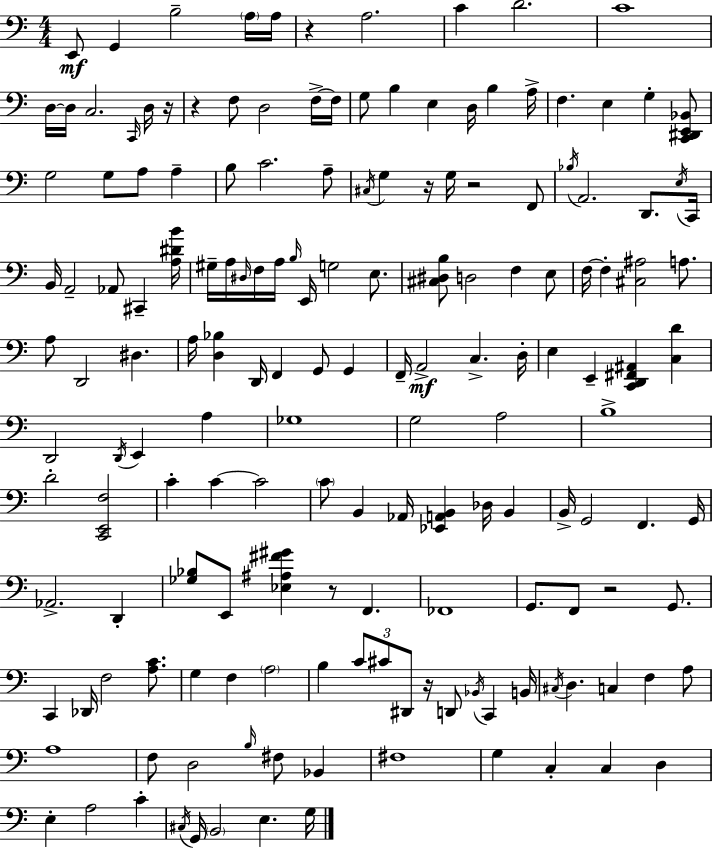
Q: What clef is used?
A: bass